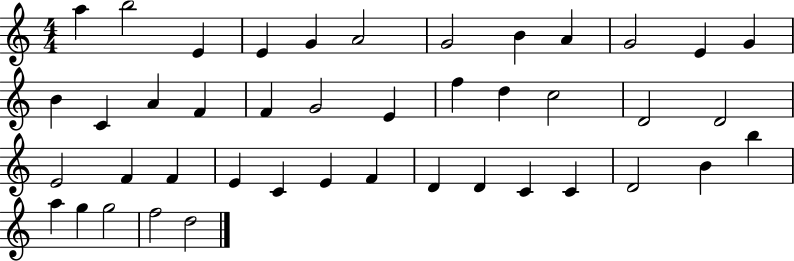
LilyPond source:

{
  \clef treble
  \numericTimeSignature
  \time 4/4
  \key c \major
  a''4 b''2 e'4 | e'4 g'4 a'2 | g'2 b'4 a'4 | g'2 e'4 g'4 | \break b'4 c'4 a'4 f'4 | f'4 g'2 e'4 | f''4 d''4 c''2 | d'2 d'2 | \break e'2 f'4 f'4 | e'4 c'4 e'4 f'4 | d'4 d'4 c'4 c'4 | d'2 b'4 b''4 | \break a''4 g''4 g''2 | f''2 d''2 | \bar "|."
}